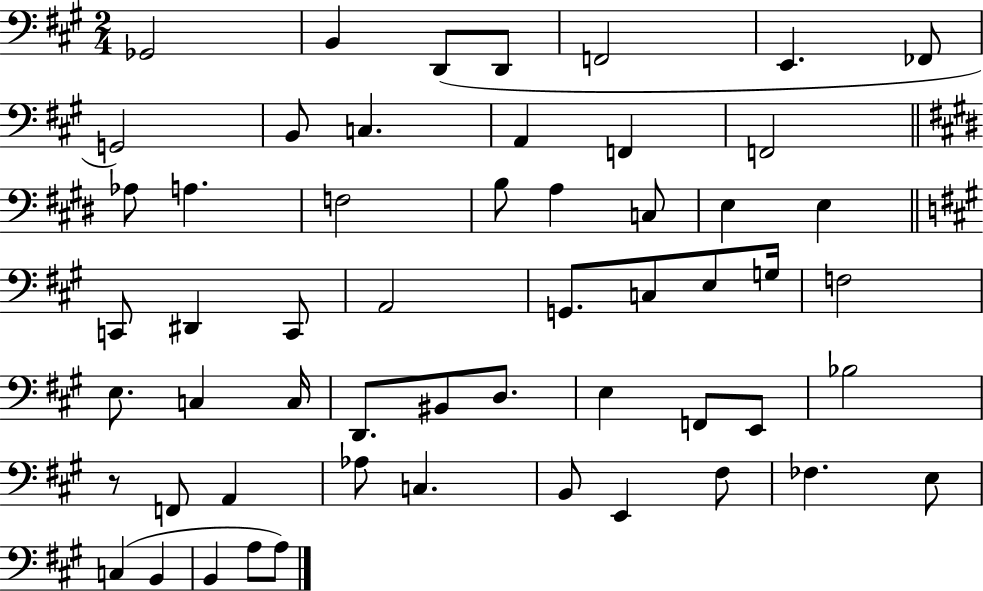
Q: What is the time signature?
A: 2/4